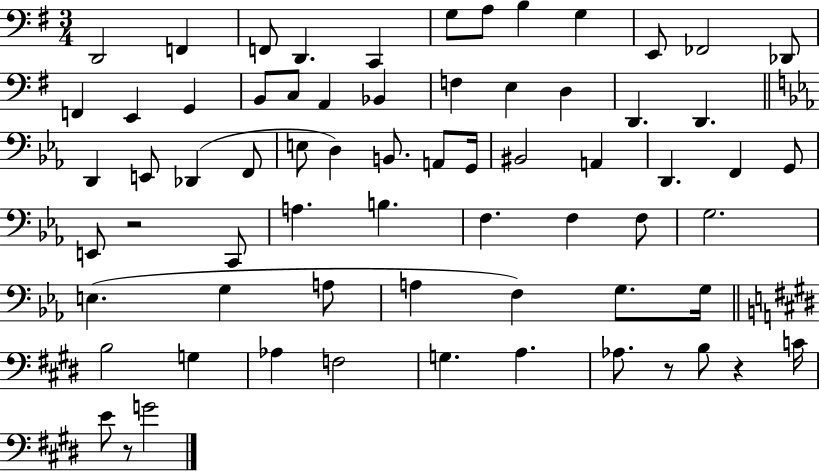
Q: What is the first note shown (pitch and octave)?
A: D2